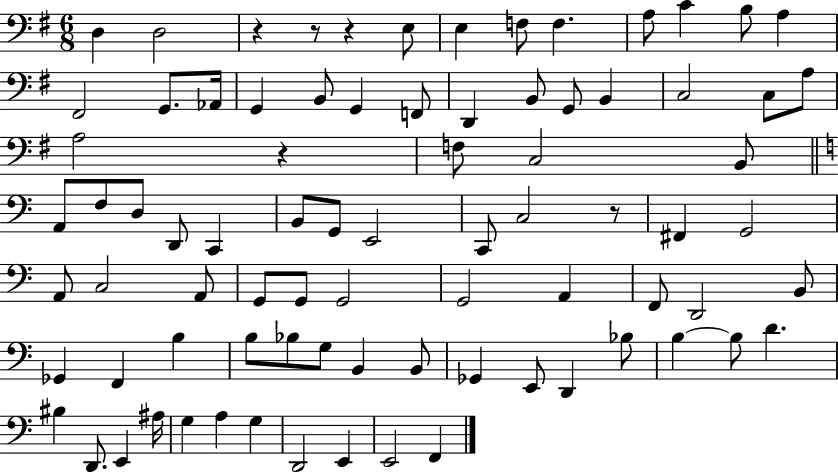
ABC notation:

X:1
T:
M:6/8
L:1/8
K:G clef=bass
D,2 D,4 | z2 z z2 E, | E,2 =F, =F,3 | A, C2 B, A,2 |
F,,4 G,,3/2 _A,,/2 | G,,2 B,, G,,2 =F,, | D,,2 B,, G,, B,,2 | C,4 C, A, |
A,4 z2 | =F, C,4 B,, ||
K:C clef=bass
A,, F, D, D,, C,,2 | B,, G,, E,,4 | C,, C,4 z | ^F,,2 G,,4 |
A,, C,4 A,, | G,, G,, G,,4 | G,,4 A,,2 | F,, D,,4 B,, |
_G,,2 F,,2 B,2 | B, _B, G, =B,,2 =B,, | _G,,2 E,, D,,2 _B, | B,2- B, D3 |
^B,2 D,,3/2 E,,2 ^A,/2 | G,2 A,2 G,2 | D,,4 E,,2 | E,,4 F,,2 |]